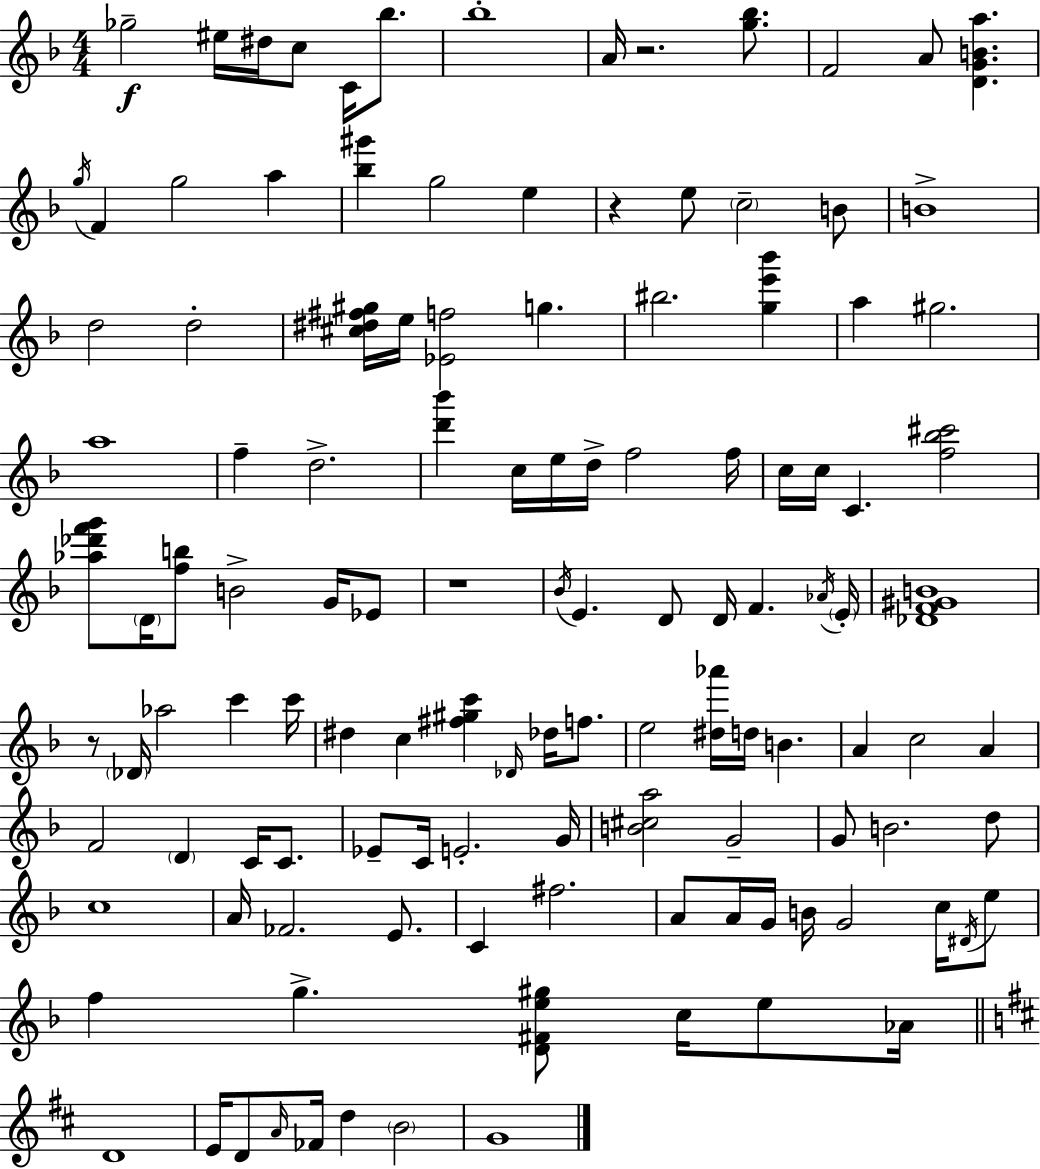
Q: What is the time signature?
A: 4/4